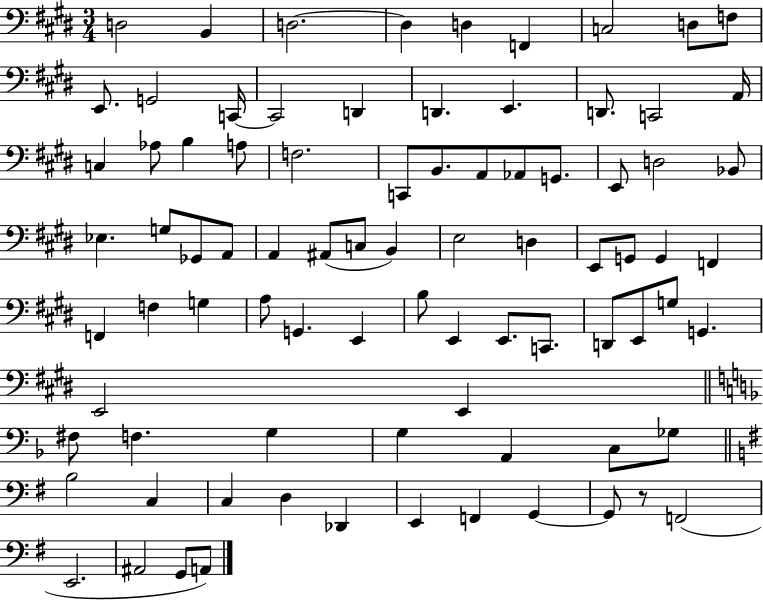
{
  \clef bass
  \numericTimeSignature
  \time 3/4
  \key e \major
  d2 b,4 | d2.~ | d4 d4 f,4 | c2 d8 f8 | \break e,8. g,2 c,16~ | c,2 d,4 | d,4. e,4. | d,8. c,2 a,16 | \break c4 aes8 b4 a8 | f2. | c,8 b,8. a,8 aes,8 g,8. | e,8 d2 bes,8 | \break ees4. g8 ges,8 a,8 | a,4 ais,8( c8 b,4) | e2 d4 | e,8 g,8 g,4 f,4 | \break f,4 f4 g4 | a8 g,4. e,4 | b8 e,4 e,8. c,8. | d,8 e,8 g8 g,4. | \break e,2 e,4 | \bar "||" \break \key f \major fis8 f4. g4 | g4 a,4 c8 ges8 | \bar "||" \break \key g \major b2 c4 | c4 d4 des,4 | e,4 f,4 g,4~ | g,8 r8 f,2( | \break e,2. | ais,2 g,8 a,8) | \bar "|."
}